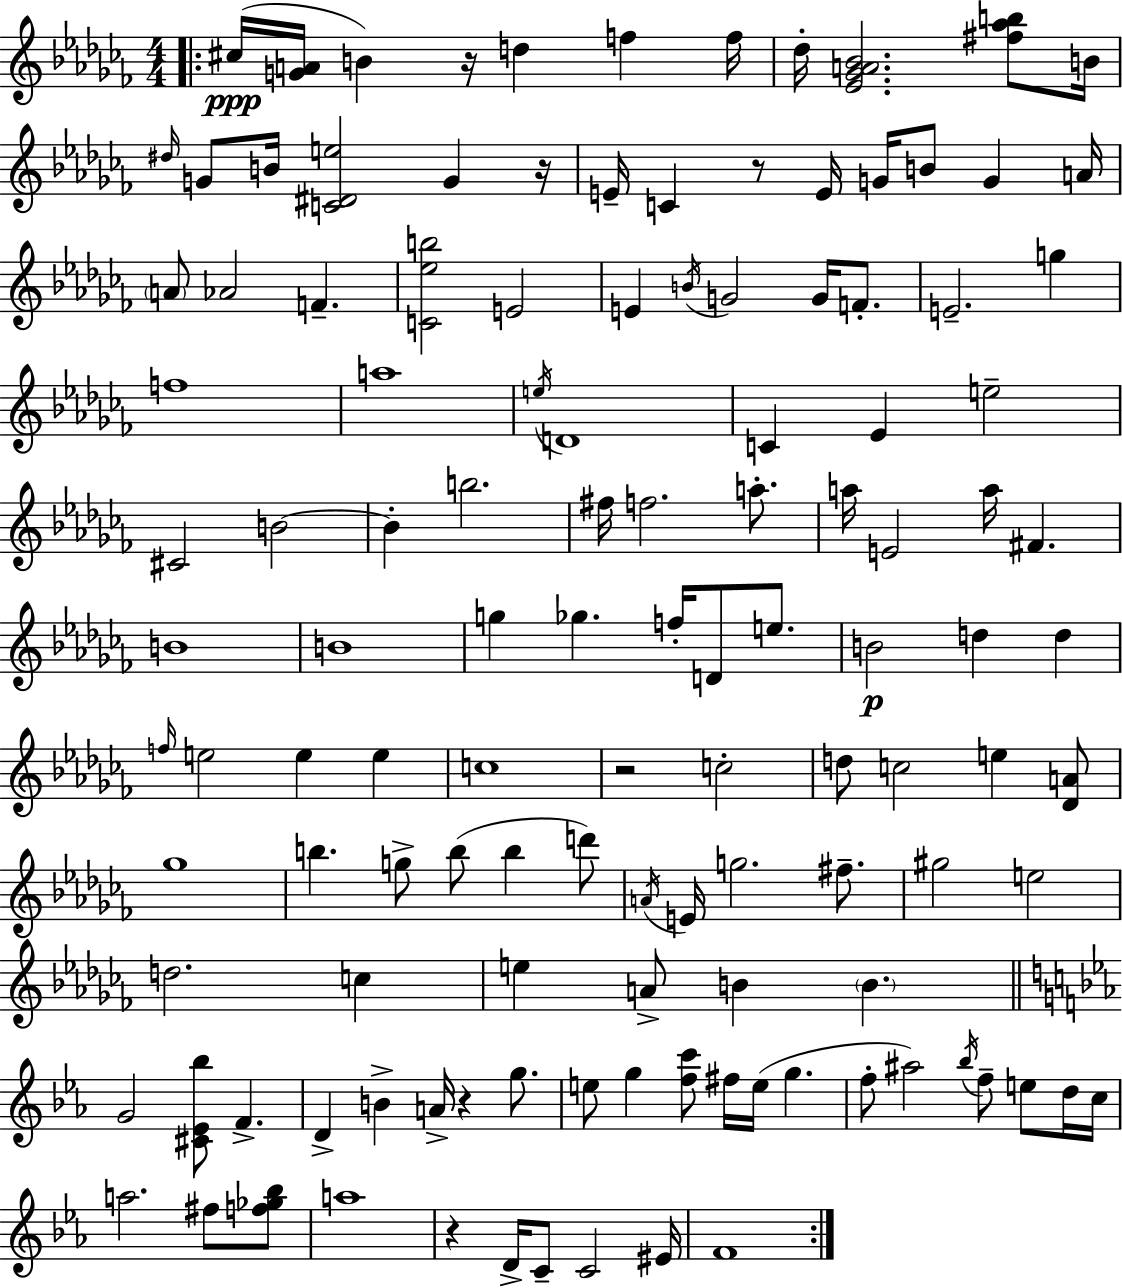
{
  \clef treble
  \numericTimeSignature
  \time 4/4
  \key aes \minor
  \repeat volta 2 { \bar ".|:" cis''16(\ppp <g' a'>16 b'4) r16 d''4 f''4 f''16 | des''16-. <ees' ges' a' bes'>2. <fis'' aes'' b''>8 b'16 | \grace { dis''16 } g'8 b'16 <c' dis' e''>2 g'4 r16 | e'16-- c'4 r8 e'16 g'16 b'8 g'4 a'16 | \break \parenthesize a'8 aes'2 f'4.-- | <c' ees'' b''>2 e'2 | e'4 \acciaccatura { b'16 } g'2 g'16 f'8.-. | e'2.-- g''4 | \break f''1 | a''1 | \acciaccatura { e''16 } d'1 | c'4 ees'4 e''2-- | \break cis'2 b'2~ | b'4-. b''2. | fis''16 f''2. a''8.-. | a''16 e'2 a''16 fis'4. | \break b'1 | b'1 | g''4 ges''4. f''16-. d'8 e''8. | b'2\p d''4 d''4 | \break \grace { f''16 } e''2 e''4 e''4 | c''1 | r2 c''2-. | d''8 c''2 e''4 <des' a'>8 | \break ges''1 | b''4. g''8-> b''8( b''4 d'''8) | \acciaccatura { a'16 } e'16 g''2. fis''8.-- | gis''2 e''2 | \break d''2. c''4 | e''4 a'8-> b'4 \parenthesize b'4. | \bar "||" \break \key ees \major g'2 <cis' ees' bes''>8 f'4.-> | d'4-> b'4-> a'16-> r4 g''8. | e''8 g''4 <f'' c'''>8 fis''16 e''16( g''4. | f''8-. ais''2) \acciaccatura { bes''16 } f''8-- e''8 d''16 c''16 | \break a''2. fis''8 <f'' ges'' bes''>8 | a''1 | r4 d'16-> c'8-- c'2 eis'16 | f'1 | \break }
}